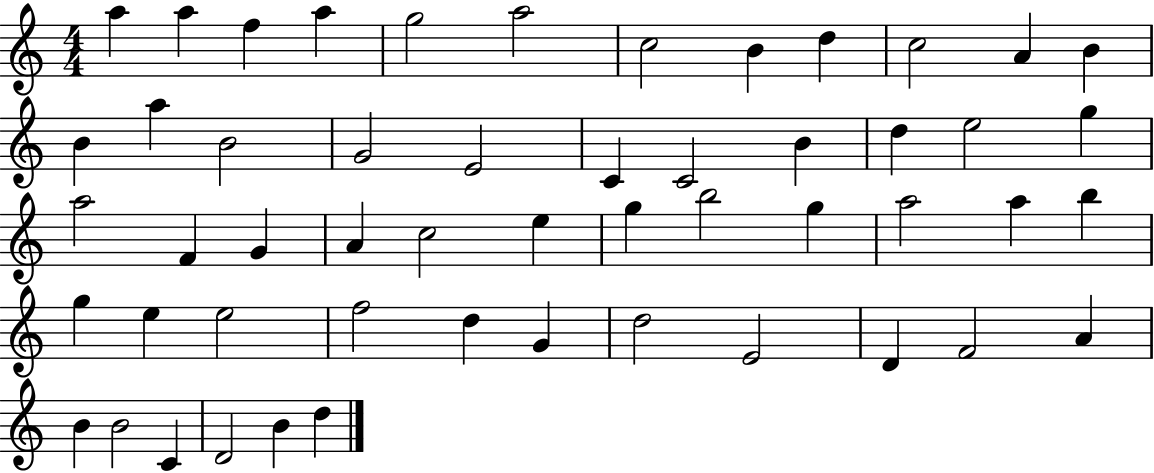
A5/q A5/q F5/q A5/q G5/h A5/h C5/h B4/q D5/q C5/h A4/q B4/q B4/q A5/q B4/h G4/h E4/h C4/q C4/h B4/q D5/q E5/h G5/q A5/h F4/q G4/q A4/q C5/h E5/q G5/q B5/h G5/q A5/h A5/q B5/q G5/q E5/q E5/h F5/h D5/q G4/q D5/h E4/h D4/q F4/h A4/q B4/q B4/h C4/q D4/h B4/q D5/q